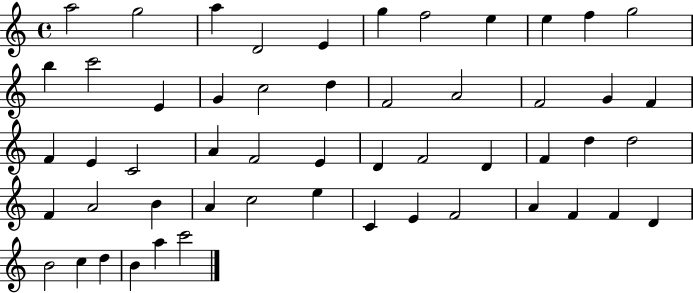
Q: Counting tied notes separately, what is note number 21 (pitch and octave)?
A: G4